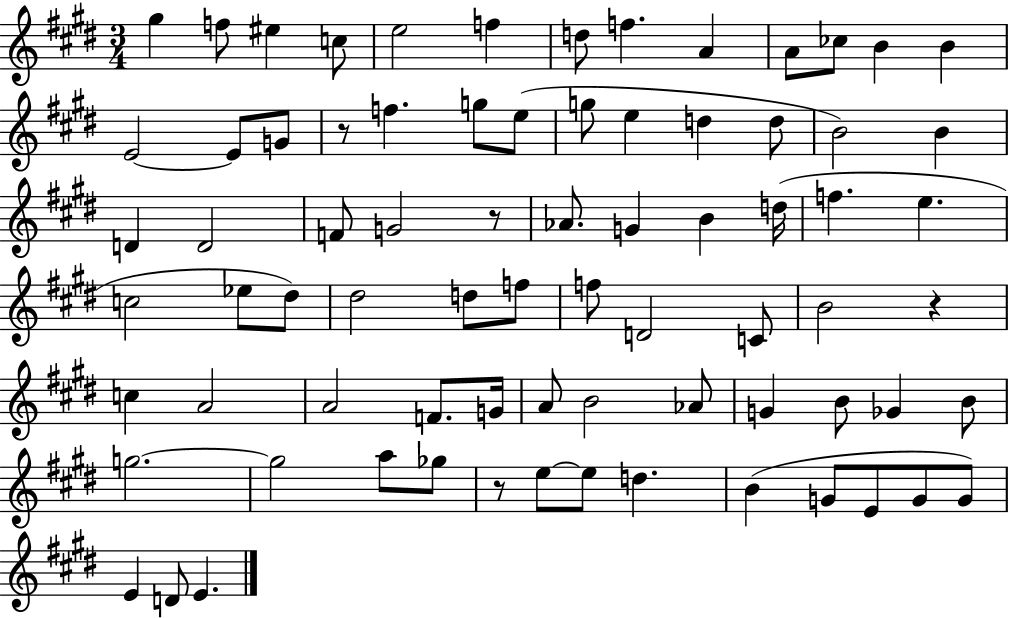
G#5/q F5/e E#5/q C5/e E5/h F5/q D5/e F5/q. A4/q A4/e Cb5/e B4/q B4/q E4/h E4/e G4/e R/e F5/q. G5/e E5/e G5/e E5/q D5/q D5/e B4/h B4/q D4/q D4/h F4/e G4/h R/e Ab4/e. G4/q B4/q D5/s F5/q. E5/q. C5/h Eb5/e D#5/e D#5/h D5/e F5/e F5/e D4/h C4/e B4/h R/q C5/q A4/h A4/h F4/e. G4/s A4/e B4/h Ab4/e G4/q B4/e Gb4/q B4/e G5/h. G5/h A5/e Gb5/e R/e E5/e E5/e D5/q. B4/q G4/e E4/e G4/e G4/e E4/q D4/e E4/q.